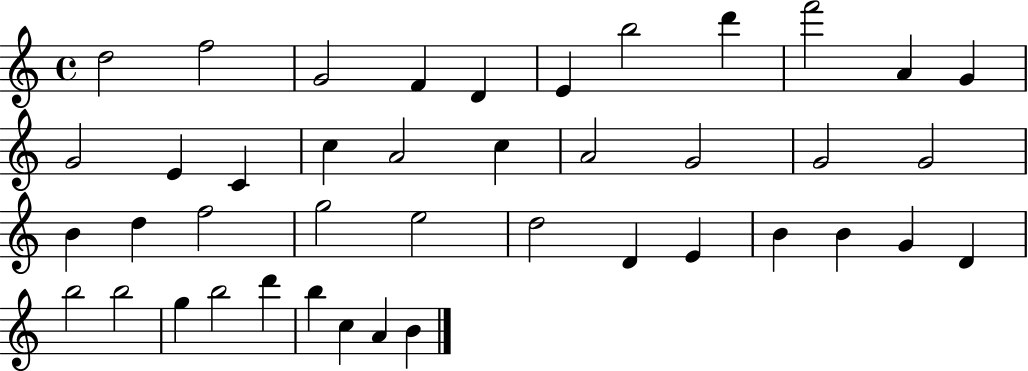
{
  \clef treble
  \time 4/4
  \defaultTimeSignature
  \key c \major
  d''2 f''2 | g'2 f'4 d'4 | e'4 b''2 d'''4 | f'''2 a'4 g'4 | \break g'2 e'4 c'4 | c''4 a'2 c''4 | a'2 g'2 | g'2 g'2 | \break b'4 d''4 f''2 | g''2 e''2 | d''2 d'4 e'4 | b'4 b'4 g'4 d'4 | \break b''2 b''2 | g''4 b''2 d'''4 | b''4 c''4 a'4 b'4 | \bar "|."
}